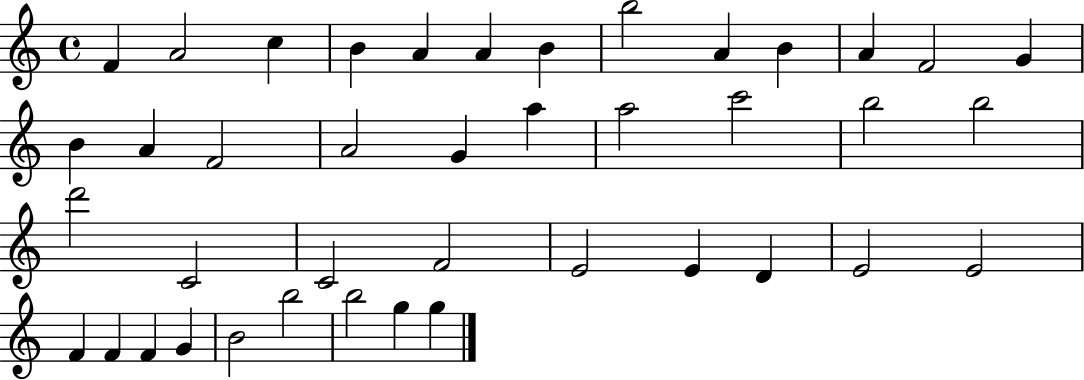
F4/q A4/h C5/q B4/q A4/q A4/q B4/q B5/h A4/q B4/q A4/q F4/h G4/q B4/q A4/q F4/h A4/h G4/q A5/q A5/h C6/h B5/h B5/h D6/h C4/h C4/h F4/h E4/h E4/q D4/q E4/h E4/h F4/q F4/q F4/q G4/q B4/h B5/h B5/h G5/q G5/q